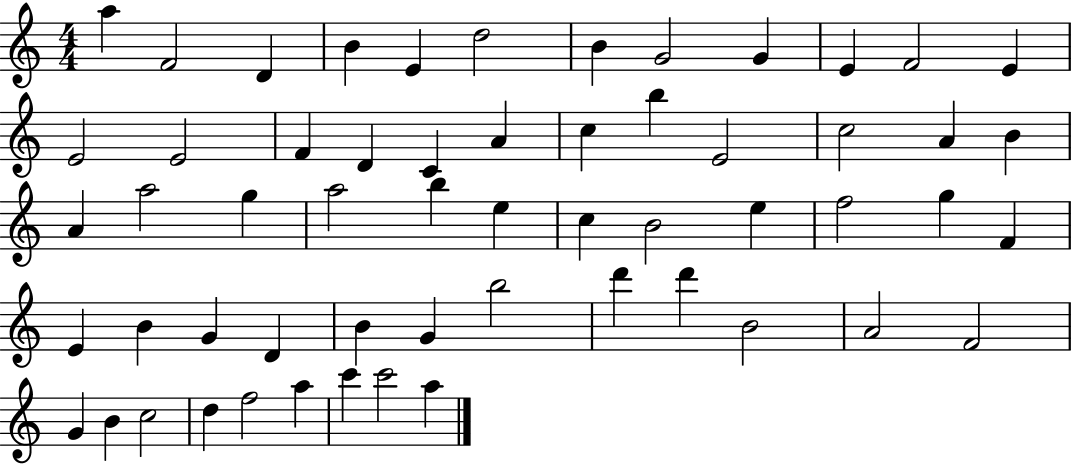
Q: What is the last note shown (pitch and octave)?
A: A5